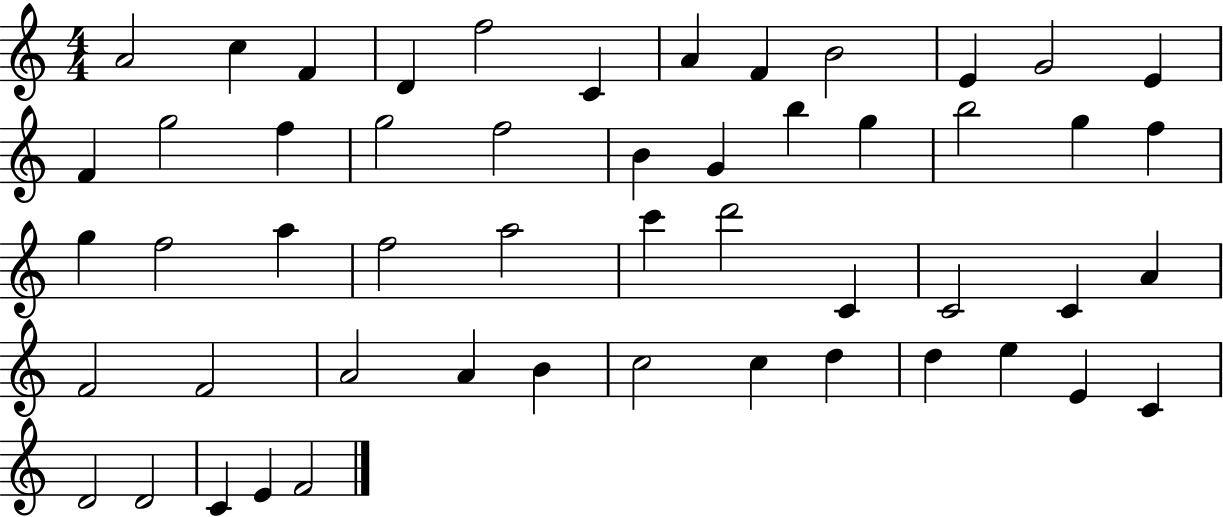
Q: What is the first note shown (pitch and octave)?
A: A4